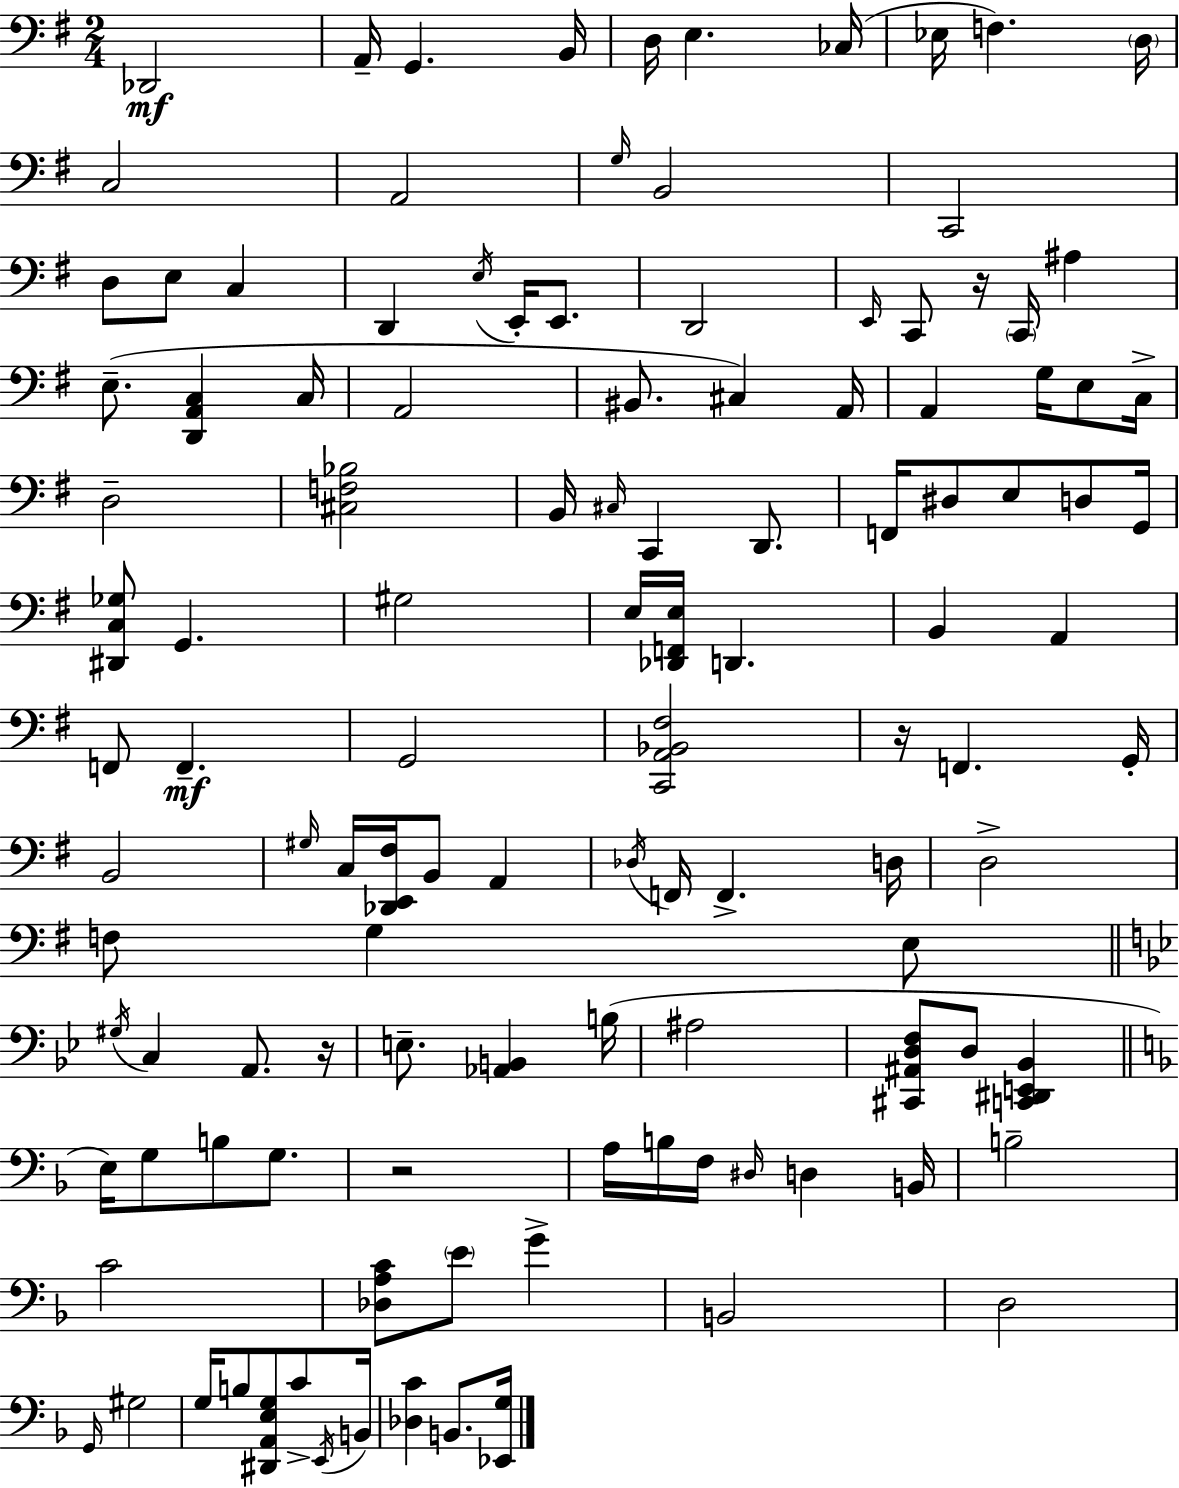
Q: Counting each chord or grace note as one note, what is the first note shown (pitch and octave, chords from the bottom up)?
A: Db2